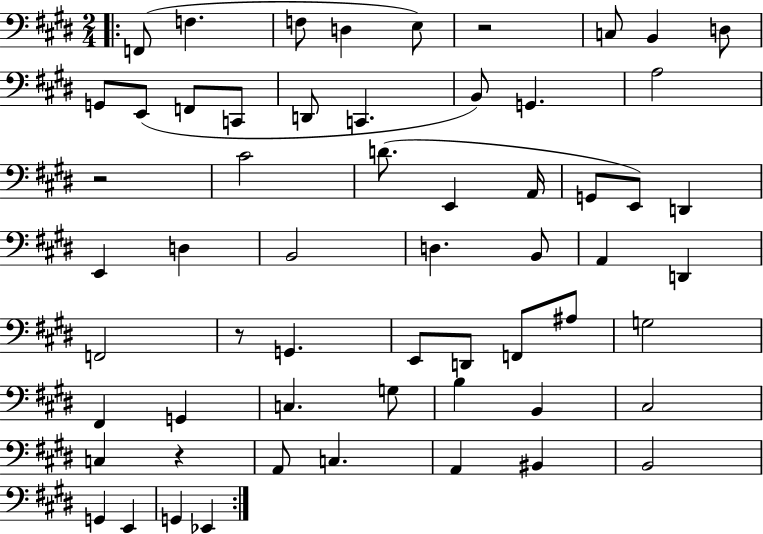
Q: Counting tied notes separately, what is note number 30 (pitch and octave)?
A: A2